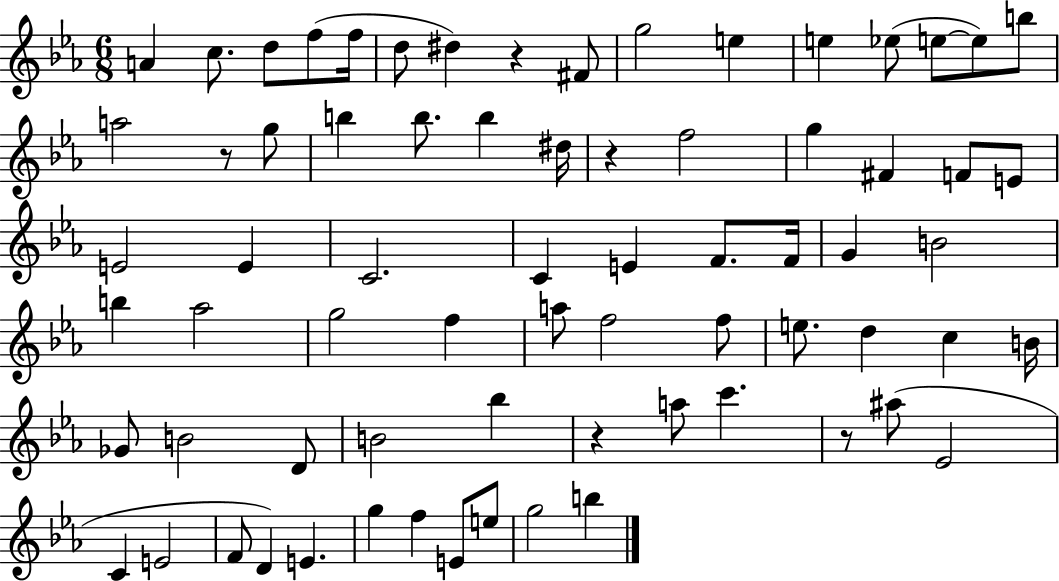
A4/q C5/e. D5/e F5/e F5/s D5/e D#5/q R/q F#4/e G5/h E5/q E5/q Eb5/e E5/e E5/e B5/e A5/h R/e G5/e B5/q B5/e. B5/q D#5/s R/q F5/h G5/q F#4/q F4/e E4/e E4/h E4/q C4/h. C4/q E4/q F4/e. F4/s G4/q B4/h B5/q Ab5/h G5/h F5/q A5/e F5/h F5/e E5/e. D5/q C5/q B4/s Gb4/e B4/h D4/e B4/h Bb5/q R/q A5/e C6/q. R/e A#5/e Eb4/h C4/q E4/h F4/e D4/q E4/q. G5/q F5/q E4/e E5/e G5/h B5/q